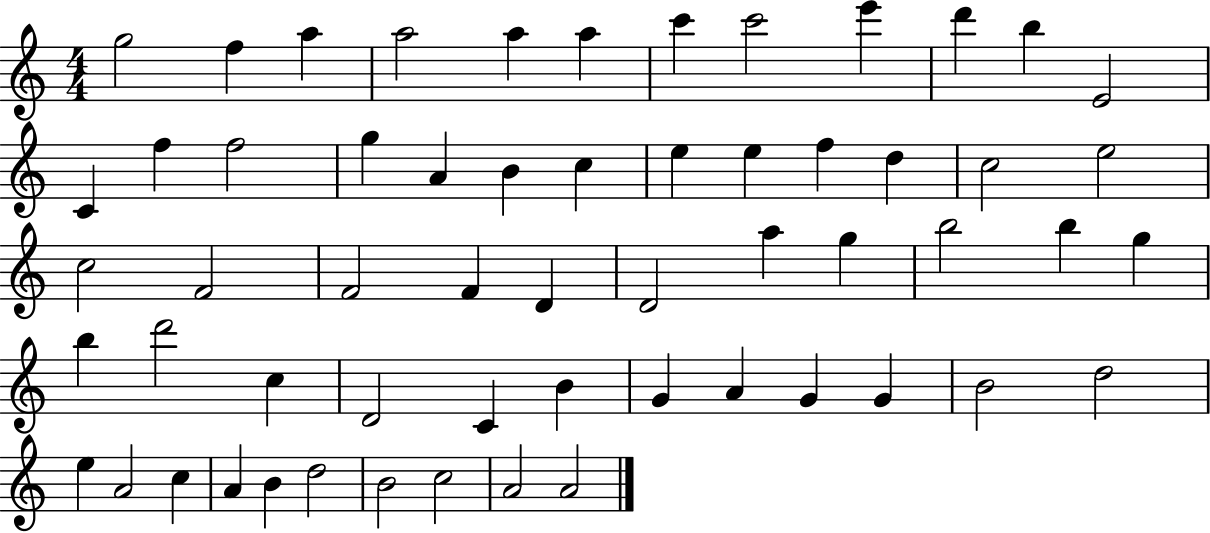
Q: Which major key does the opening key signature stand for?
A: C major